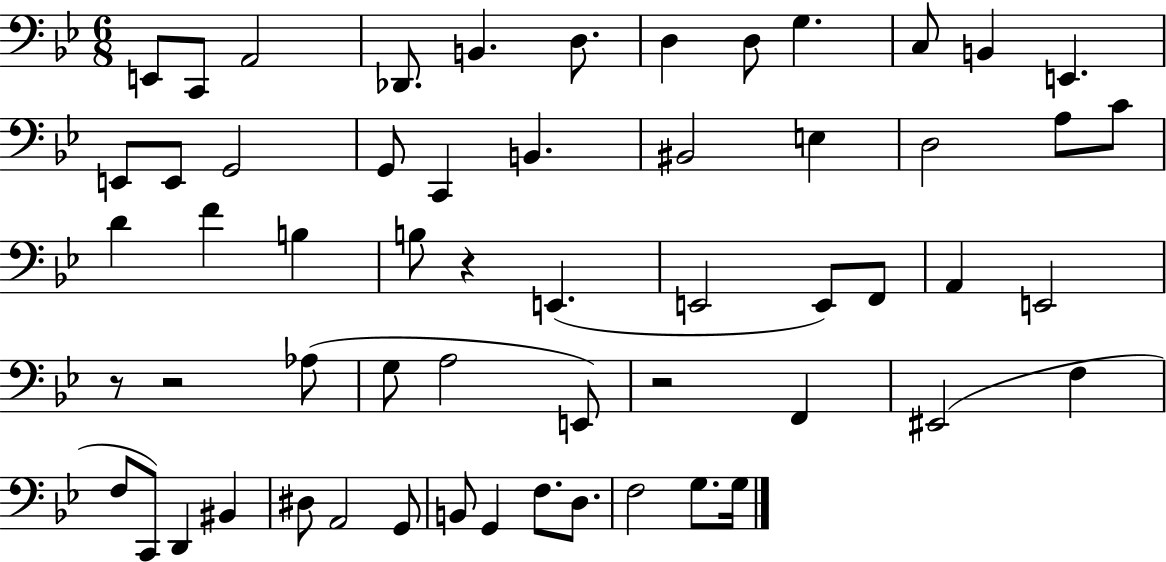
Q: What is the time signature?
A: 6/8